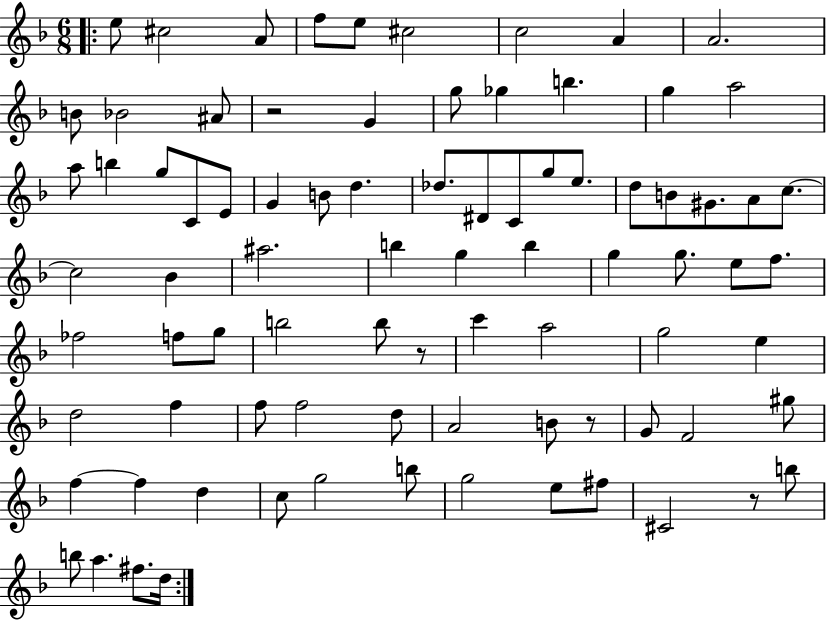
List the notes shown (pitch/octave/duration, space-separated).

E5/e C#5/h A4/e F5/e E5/e C#5/h C5/h A4/q A4/h. B4/e Bb4/h A#4/e R/h G4/q G5/e Gb5/q B5/q. G5/q A5/h A5/e B5/q G5/e C4/e E4/e G4/q B4/e D5/q. Db5/e. D#4/e C4/e G5/e E5/e. D5/e B4/e G#4/e. A4/e C5/e. C5/h Bb4/q A#5/h. B5/q G5/q B5/q G5/q G5/e. E5/e F5/e. Fb5/h F5/e G5/e B5/h B5/e R/e C6/q A5/h G5/h E5/q D5/h F5/q F5/e F5/h D5/e A4/h B4/e R/e G4/e F4/h G#5/e F5/q F5/q D5/q C5/e G5/h B5/e G5/h E5/e F#5/e C#4/h R/e B5/e B5/e A5/q. F#5/e. D5/s